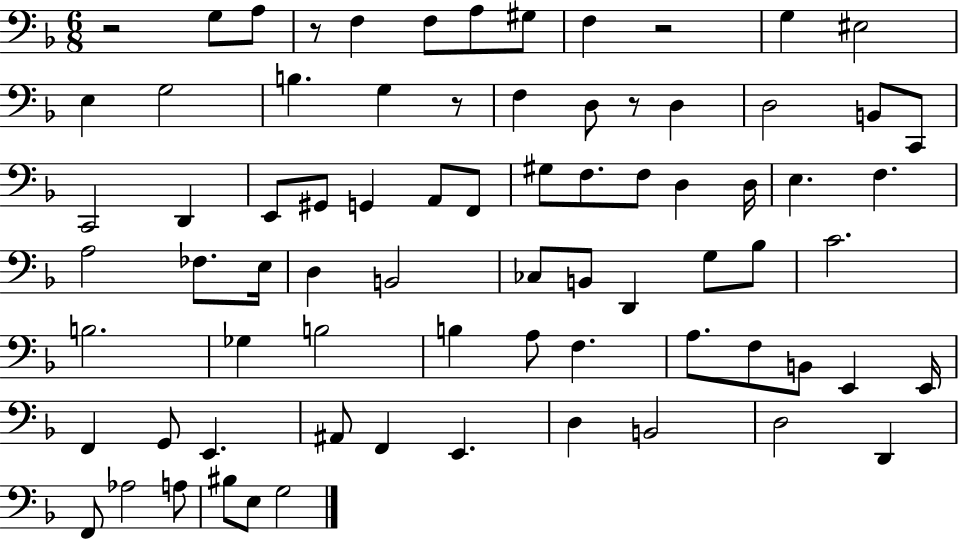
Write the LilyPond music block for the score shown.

{
  \clef bass
  \numericTimeSignature
  \time 6/8
  \key f \major
  r2 g8 a8 | r8 f4 f8 a8 gis8 | f4 r2 | g4 eis2 | \break e4 g2 | b4. g4 r8 | f4 d8 r8 d4 | d2 b,8 c,8 | \break c,2 d,4 | e,8 gis,8 g,4 a,8 f,8 | gis8 f8. f8 d4 d16 | e4. f4. | \break a2 fes8. e16 | d4 b,2 | ces8 b,8 d,4 g8 bes8 | c'2. | \break b2. | ges4 b2 | b4 a8 f4. | a8. f8 b,8 e,4 e,16 | \break f,4 g,8 e,4. | ais,8 f,4 e,4. | d4 b,2 | d2 d,4 | \break f,8 aes2 a8 | bis8 e8 g2 | \bar "|."
}